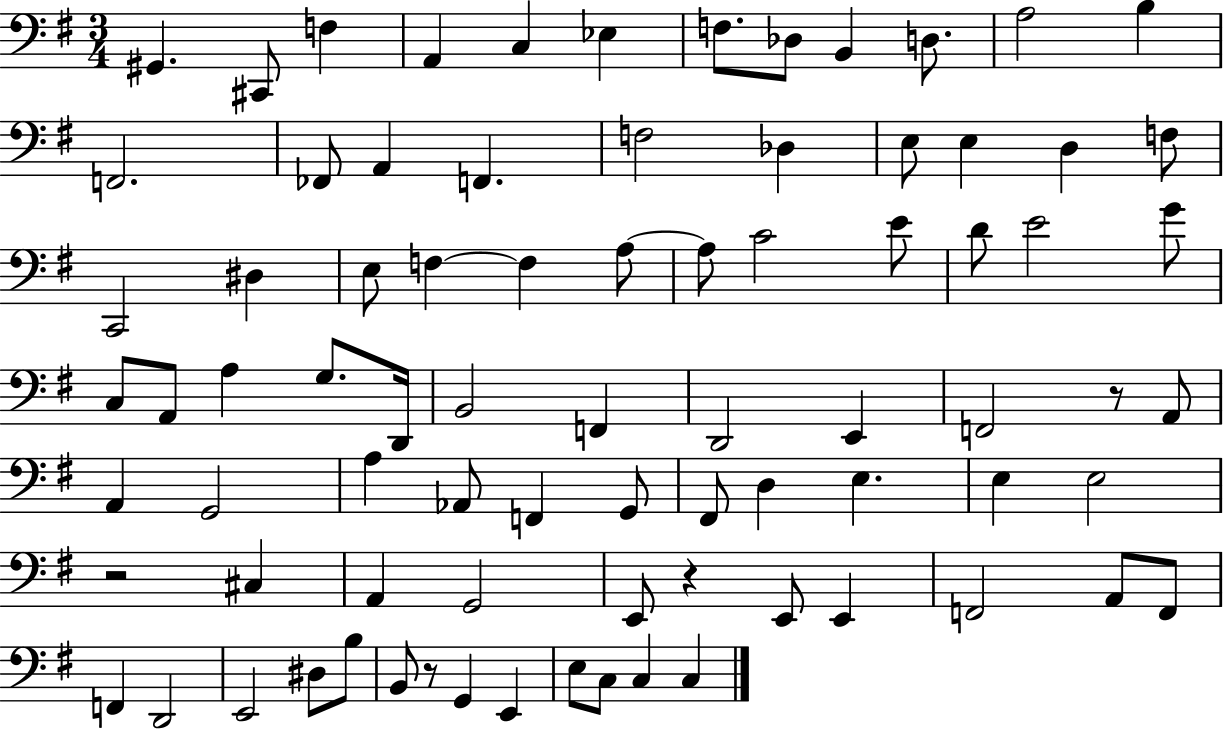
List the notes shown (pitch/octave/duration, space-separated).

G#2/q. C#2/e F3/q A2/q C3/q Eb3/q F3/e. Db3/e B2/q D3/e. A3/h B3/q F2/h. Fb2/e A2/q F2/q. F3/h Db3/q E3/e E3/q D3/q F3/e C2/h D#3/q E3/e F3/q F3/q A3/e A3/e C4/h E4/e D4/e E4/h G4/e C3/e A2/e A3/q G3/e. D2/s B2/h F2/q D2/h E2/q F2/h R/e A2/e A2/q G2/h A3/q Ab2/e F2/q G2/e F#2/e D3/q E3/q. E3/q E3/h R/h C#3/q A2/q G2/h E2/e R/q E2/e E2/q F2/h A2/e F2/e F2/q D2/h E2/h D#3/e B3/e B2/e R/e G2/q E2/q E3/e C3/e C3/q C3/q